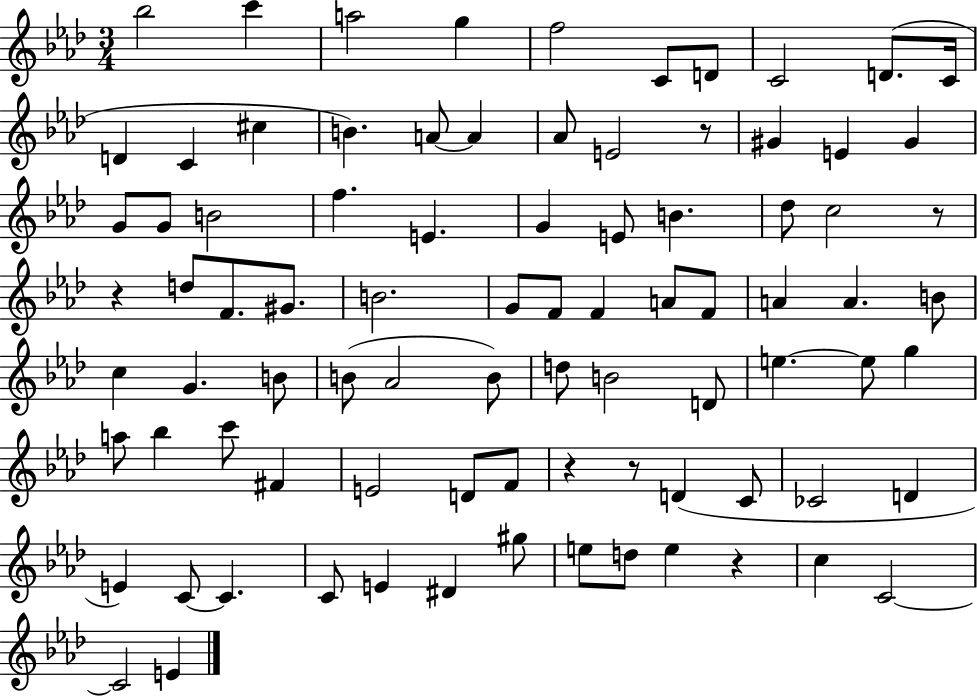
X:1
T:
M:3/4
L:1/8
K:Ab
b4 c'2 | =a4 g2 | f4 C =D | C4 (=D3/2 C/2 |
=D2 C2 ^c2 | =B3) =A- =A2 | A =E4 z | ^G2 =E2 ^G2 |
G G =B4 | f3 =E3 | G2 =E =B3 | d c4 z |
z2 =d F3/2 ^G3/2 | =B6 | G F F2 =A F | =A2 =A3 =B |
c2 G3 =B | (=B A4 =B) | =d =B4 =D | =e3- =e g2 |
=a b2 c' ^F2 | =E4 =D F | z2 z (=D2 C | _C4 =D2 |
=E2) C- C3 | C =E2 ^D2 ^g | =e =d =e2 z2 | c2 C4- |
C4 =E2 |]